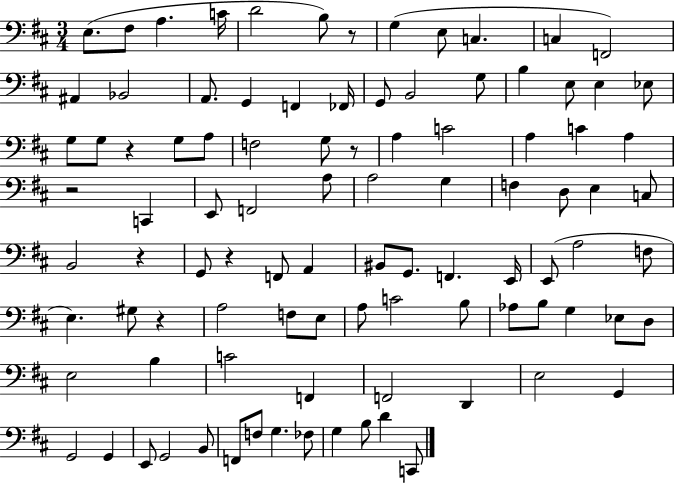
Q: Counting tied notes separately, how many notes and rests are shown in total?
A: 97